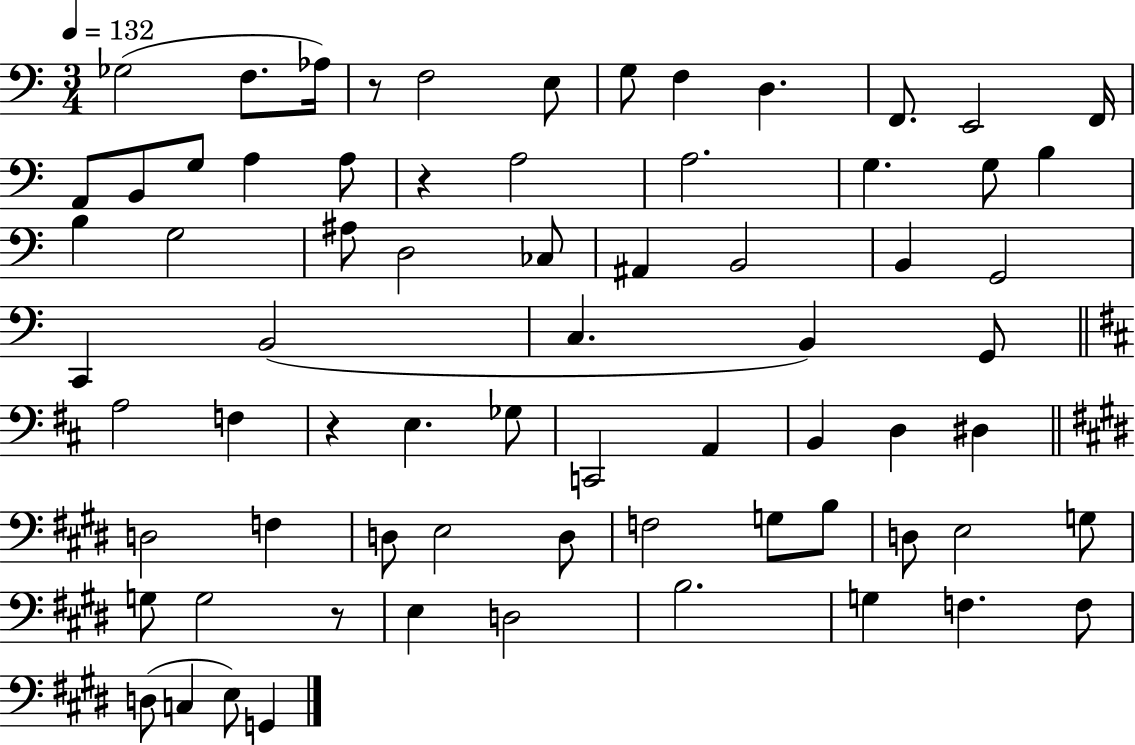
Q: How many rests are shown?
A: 4